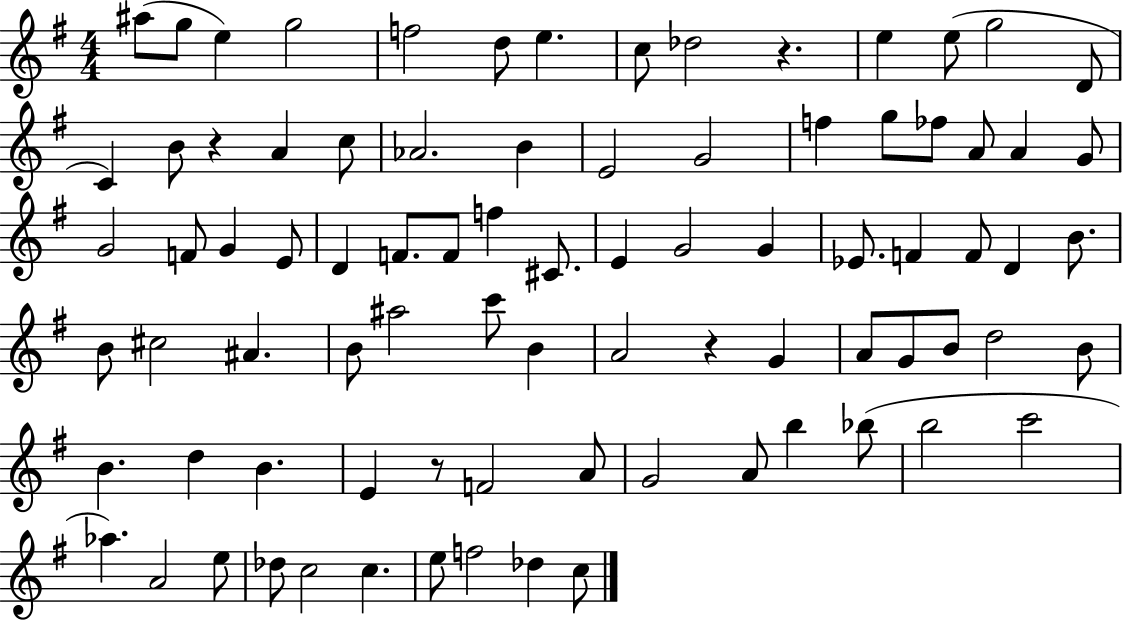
A#5/e G5/e E5/q G5/h F5/h D5/e E5/q. C5/e Db5/h R/q. E5/q E5/e G5/h D4/e C4/q B4/e R/q A4/q C5/e Ab4/h. B4/q E4/h G4/h F5/q G5/e Fb5/e A4/e A4/q G4/e G4/h F4/e G4/q E4/e D4/q F4/e. F4/e F5/q C#4/e. E4/q G4/h G4/q Eb4/e. F4/q F4/e D4/q B4/e. B4/e C#5/h A#4/q. B4/e A#5/h C6/e B4/q A4/h R/q G4/q A4/e G4/e B4/e D5/h B4/e B4/q. D5/q B4/q. E4/q R/e F4/h A4/e G4/h A4/e B5/q Bb5/e B5/h C6/h Ab5/q. A4/h E5/e Db5/e C5/h C5/q. E5/e F5/h Db5/q C5/e